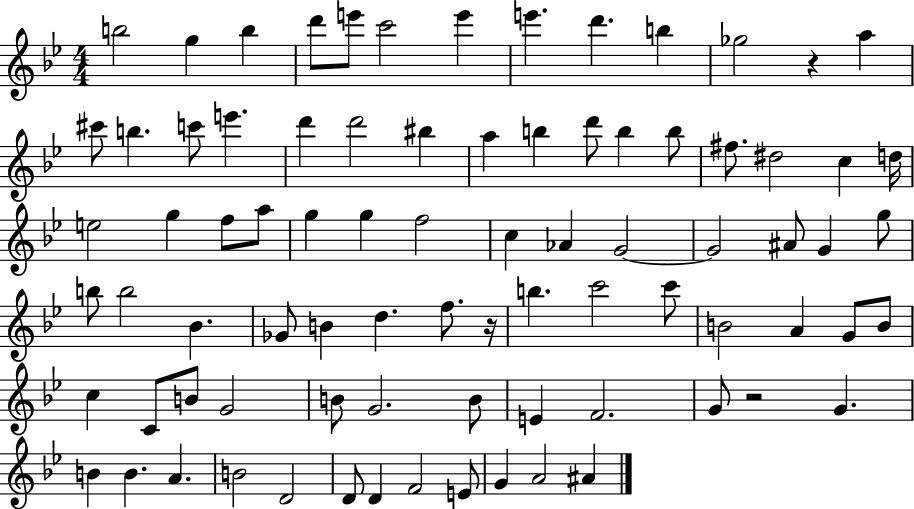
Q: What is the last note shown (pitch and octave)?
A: A#4